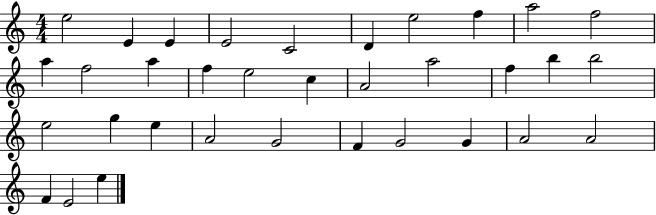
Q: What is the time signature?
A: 4/4